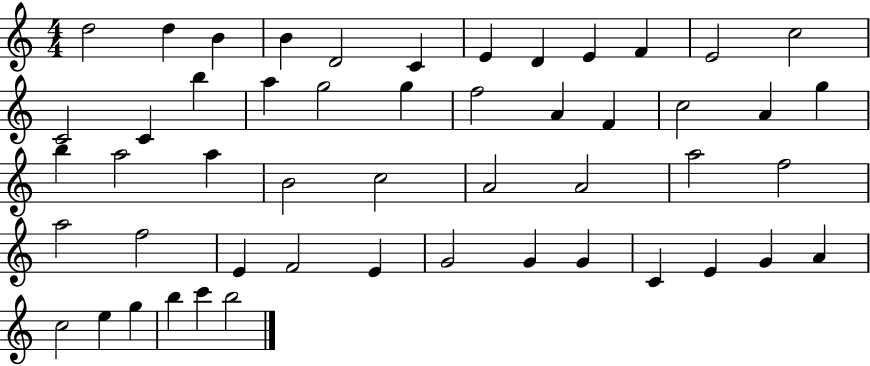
{
  \clef treble
  \numericTimeSignature
  \time 4/4
  \key c \major
  d''2 d''4 b'4 | b'4 d'2 c'4 | e'4 d'4 e'4 f'4 | e'2 c''2 | \break c'2 c'4 b''4 | a''4 g''2 g''4 | f''2 a'4 f'4 | c''2 a'4 g''4 | \break b''4 a''2 a''4 | b'2 c''2 | a'2 a'2 | a''2 f''2 | \break a''2 f''2 | e'4 f'2 e'4 | g'2 g'4 g'4 | c'4 e'4 g'4 a'4 | \break c''2 e''4 g''4 | b''4 c'''4 b''2 | \bar "|."
}